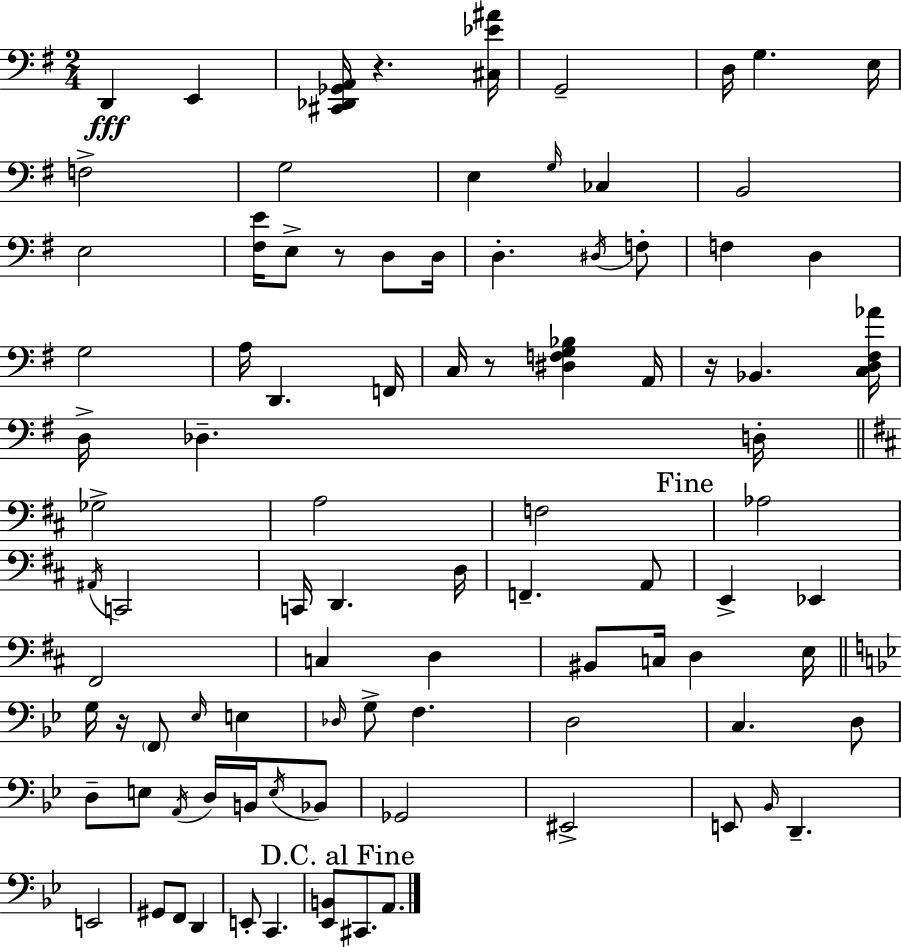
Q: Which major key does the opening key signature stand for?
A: G major